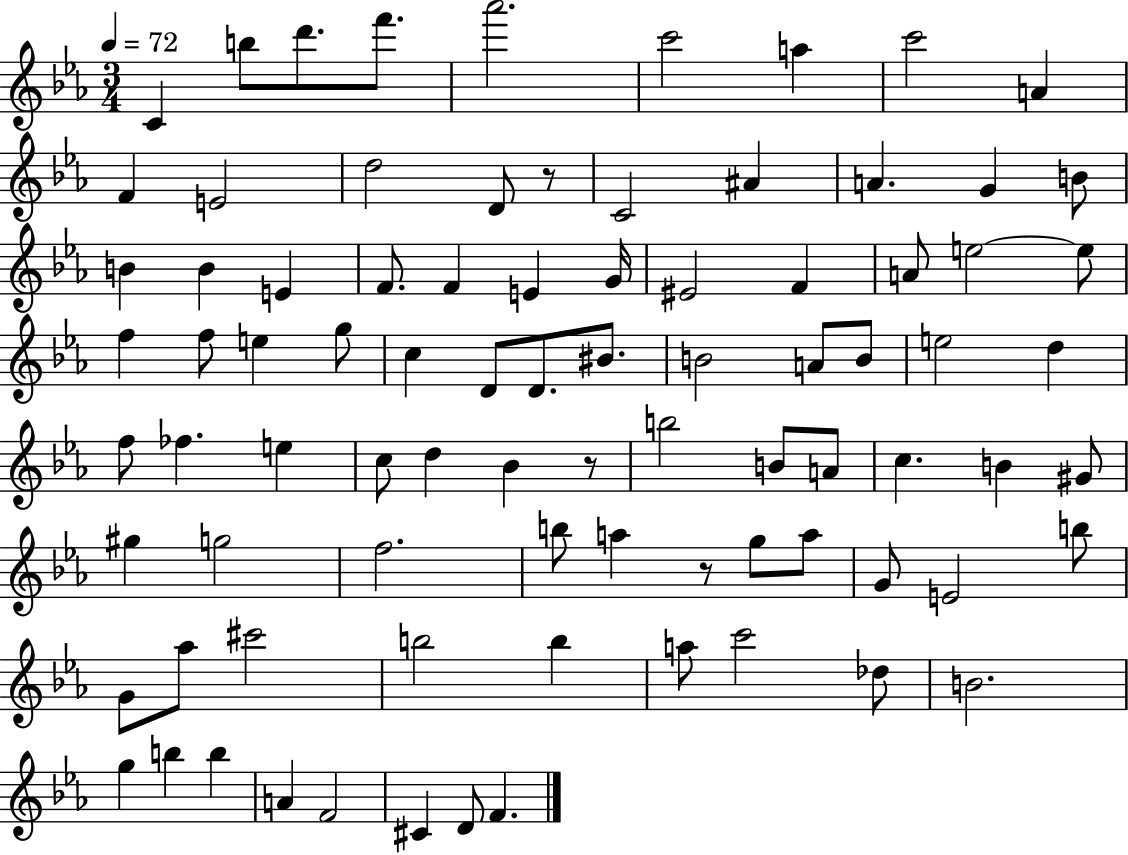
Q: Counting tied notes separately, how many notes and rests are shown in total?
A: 85